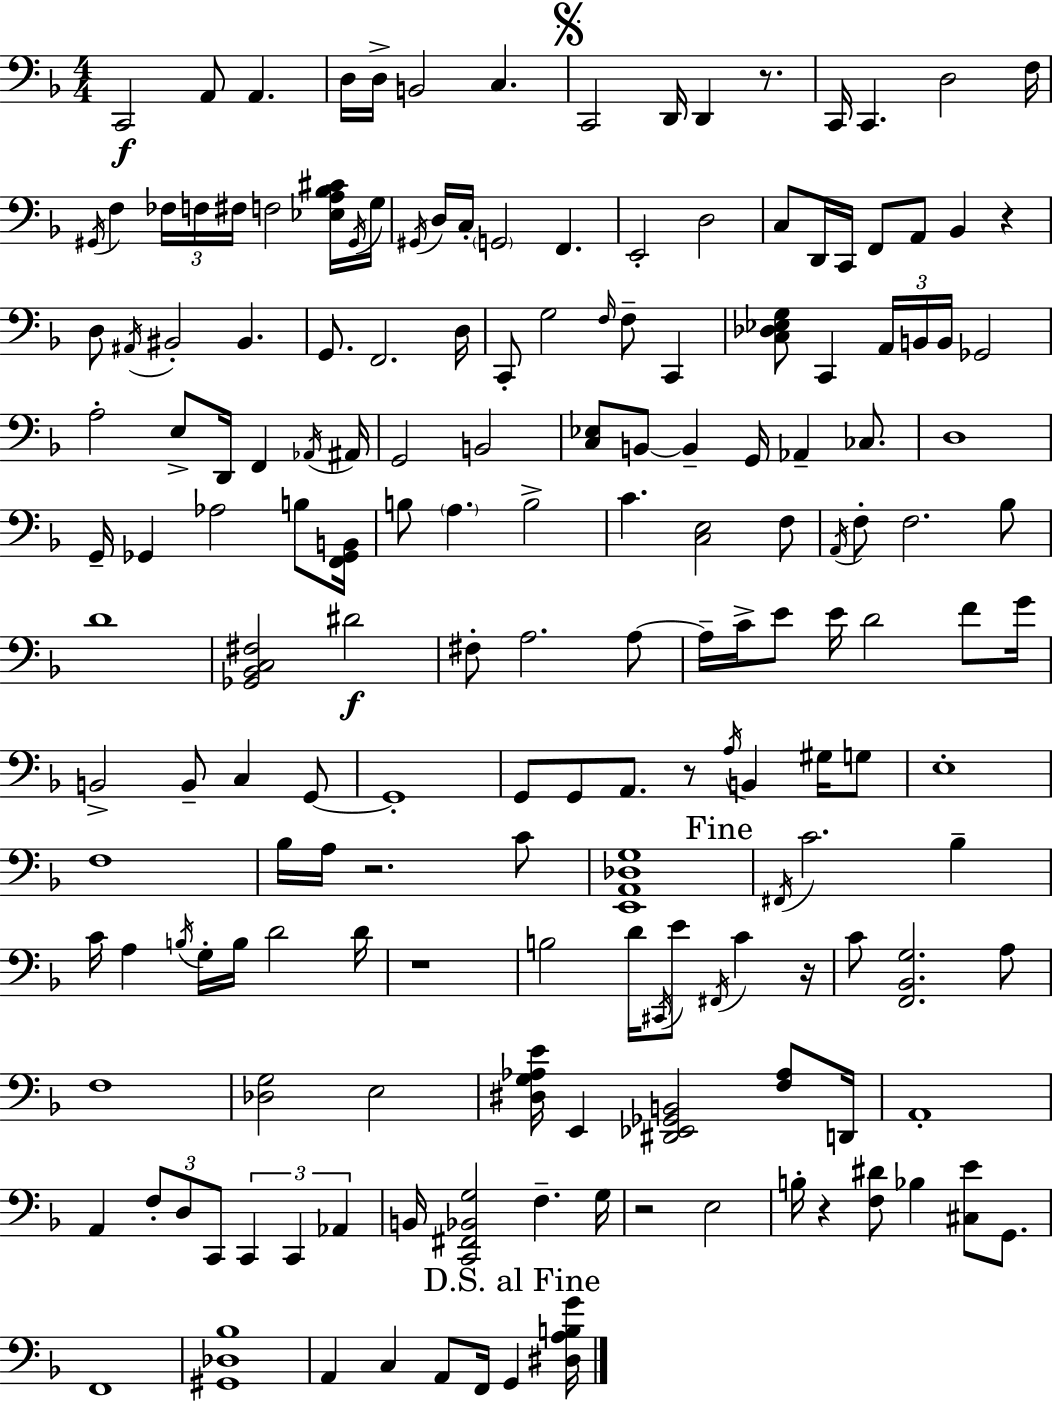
{
  \clef bass
  \numericTimeSignature
  \time 4/4
  \key f \major
  c,2\f a,8 a,4. | d16 d16-> b,2 c4. | \mark \markup { \musicglyph "scripts.segno" } c,2 d,16 d,4 r8. | c,16 c,4. d2 f16 | \break \acciaccatura { gis,16 } f4 \tuplet 3/2 { fes16 f16 fis16 } f2 <ees a bes cis'>16 \acciaccatura { gis,16 } g16 | \acciaccatura { gis,16 } d16 c16-. \parenthesize g,2 f,4. | e,2-. d2 | c8 d,16 c,16 f,8 a,8 bes,4 r4 | \break d8 \acciaccatura { ais,16 } bis,2-. bis,4. | g,8. f,2. d16 | c,8-. g2 \grace { f16 } f8-- c,4 | <c des ees g>8 c,4 \tuplet 3/2 { a,16 b,16 b,16 } ges,2 | \break a2-. e8-> d,16 f,4 \acciaccatura { aes,16 } ais,16 | g,2 b,2 | <c ees>8 b,8~ b,4-- g,16 aes,4-- ces8. | d1 | \break g,16-- ges,4 aes2 b8 <f, ges, b,>16 | b8 \parenthesize a4. b2-> | c'4. <c e>2 f8 | \acciaccatura { a,16 } f8-. f2. bes8 | \break d'1 | <ges, bes, c fis>2 dis'2\f | fis8-. a2. a8~ | a16-- c'16-> e'8 e'16 d'2 f'8 g'16 | \break b,2-> b,8-- c4 g,8~ | g,1-. | g,8 g,8 a,8. r8 \acciaccatura { a16 } b,4 gis16 g8 | e1-. | \break f1 | bes16 a16 r2. c'8 | <e, a, des g>1 | \once \override Score.RehearsalMark.break-visibility = #begin-of-line-invisible \once \override Score.RehearsalMark.self-alignment-X = #RIGHT \mark "Fine" \acciaccatura { fis,16 } c'2. bes4-- | \break c'16 a4 \acciaccatura { b16 } g16-. b16 d'2 d'16 | r1 | b2 d'16 \acciaccatura { cis,16 } e'8 \acciaccatura { fis,16 } c'4 r16 | c'8 <f, bes, g>2. a8 | \break f1 | <des g>2 e2 | <dis g aes e'>16 e,4 <dis, ees, ges, b,>2 <f aes>8 d,16 | a,1-. | \break a,4 \tuplet 3/2 { f8-. d8 c,8 } \tuplet 3/2 { c,4 c,4 aes,4 } | b,16 <c, fis, bes, g>2 f4.-- g16 | r2 e2 | b16-. r4 <f dis'>8 bes4 <cis e'>8 g,8. | \break f,1 | <gis, des bes>1 | a,4 c4 a,8 f,16 g,4 <dis a b g'>16 | \once \override Score.RehearsalMark.break-visibility = #begin-of-line-invisible \once \override Score.RehearsalMark.self-alignment-X = #RIGHT \mark "D.S. al Fine" \bar "|."
}